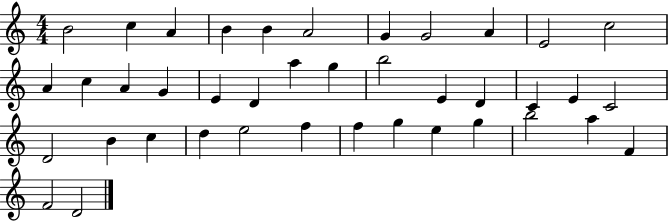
B4/h C5/q A4/q B4/q B4/q A4/h G4/q G4/h A4/q E4/h C5/h A4/q C5/q A4/q G4/q E4/q D4/q A5/q G5/q B5/h E4/q D4/q C4/q E4/q C4/h D4/h B4/q C5/q D5/q E5/h F5/q F5/q G5/q E5/q G5/q B5/h A5/q F4/q F4/h D4/h